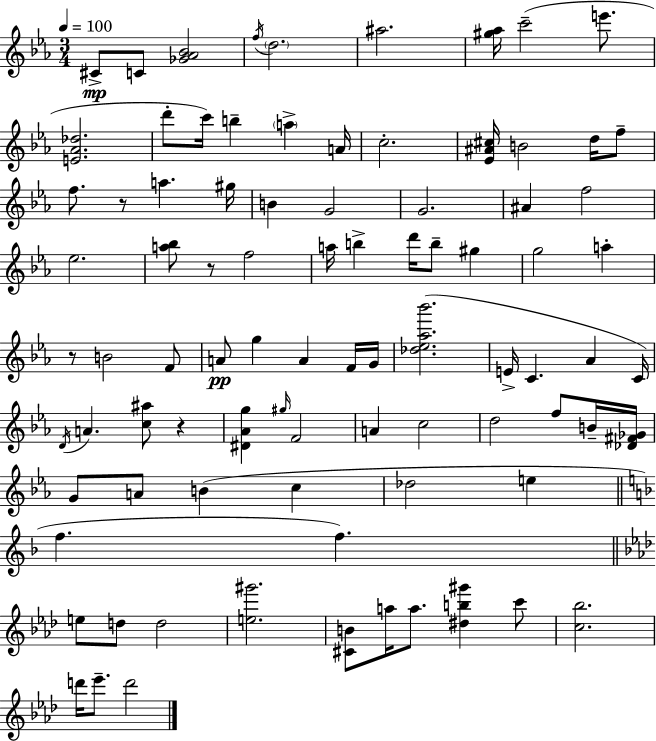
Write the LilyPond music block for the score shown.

{
  \clef treble
  \numericTimeSignature
  \time 3/4
  \key c \minor
  \tempo 4 = 100
  cis'8->\mp c'8 <ges' aes' bes'>2 | \acciaccatura { f''16 } \parenthesize d''2. | ais''2. | <gis'' aes''>16 c'''2--( e'''8. | \break <e' aes' des''>2. | d'''8-. c'''16) b''4-- \parenthesize a''4-> a'16 | c''2.-. | <ees' ais' cis''>16 b'2 d''16 f''8-- | \break f''8. r8 a''4. gis''16 | b'4 g'2 | g'2. | ais'4 f''2 | \break ees''2. | <a'' bes''>8 r8 f''2 | a''16 b''4-> d'''16 b''8-- gis''4 | g''2 a''4-. | \break r8 b'2 f'8 | a'8\pp g''4 a'4 f'16 g'16 | <des'' ees'' aes'' bes'''>2.( | e'16-> c'4. aes'4 c'16) | \break \acciaccatura { d'16 } a'4. <c'' ais''>8 r4 | <dis' aes' g''>4 \grace { gis''16 } f'2 | a'4 c''2 | d''2 f''8 b'16-- <des' fis' ges'>16 | \break g'8 a'8 b'4( c''4 | des''2 e''4 | \bar "||" \break \key f \major f''4. f''4.) | \bar "||" \break \key aes \major e''8 d''8 d''2 | <e'' gis'''>2. | <cis' b'>8 a''16 a''8. <dis'' b'' gis'''>4 c'''8 | <c'' bes''>2. | \break d'''16 ees'''8.-- d'''2 | \bar "|."
}